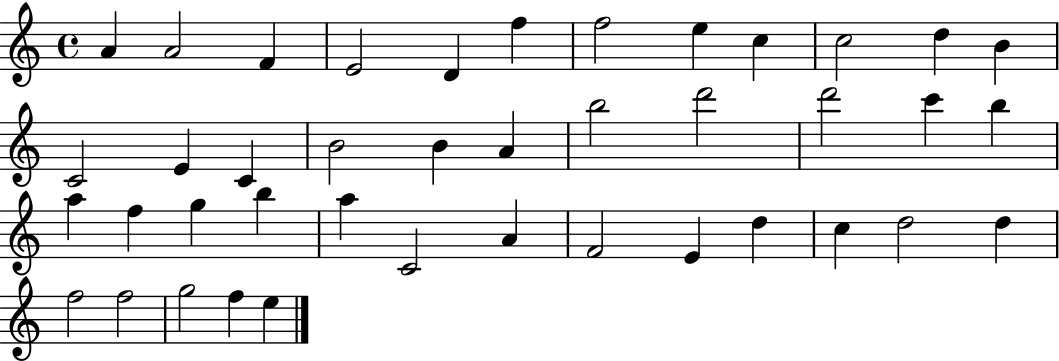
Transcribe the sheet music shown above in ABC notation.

X:1
T:
M:C
L:1/8
K:C
A2 A4 F2 | E4 D2 f2 | f4 e2 c2 | c4 d2 B2 |
C4 E2 C2 | B4 B2 A2 | b4 d'4 | d'4 c'2 b2 |
a2 f2 g2 b2 | a2 C4 A2 | F4 E2 d2 | c2 d4 d2 |
f4 f4 | g4 f2 e2 |]